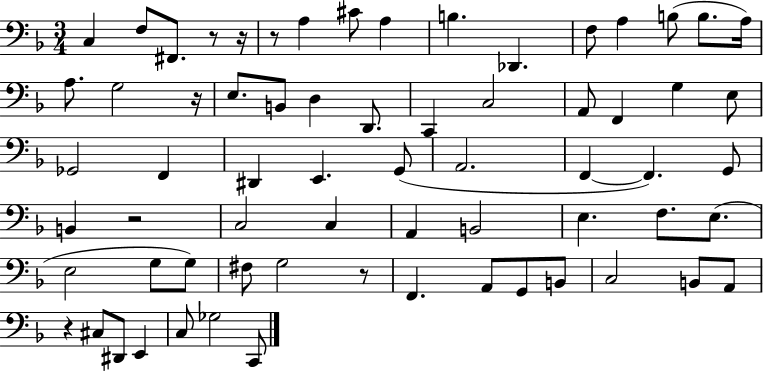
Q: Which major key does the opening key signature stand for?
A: F major